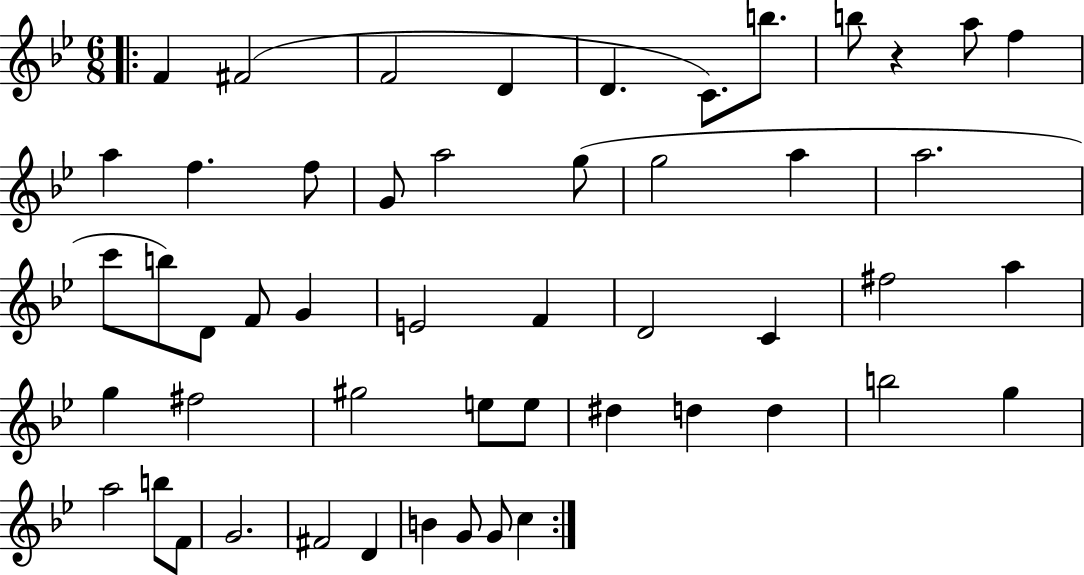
F4/q F#4/h F4/h D4/q D4/q. C4/e. B5/e. B5/e R/q A5/e F5/q A5/q F5/q. F5/e G4/e A5/h G5/e G5/h A5/q A5/h. C6/e B5/e D4/e F4/e G4/q E4/h F4/q D4/h C4/q F#5/h A5/q G5/q F#5/h G#5/h E5/e E5/e D#5/q D5/q D5/q B5/h G5/q A5/h B5/e F4/e G4/h. F#4/h D4/q B4/q G4/e G4/e C5/q